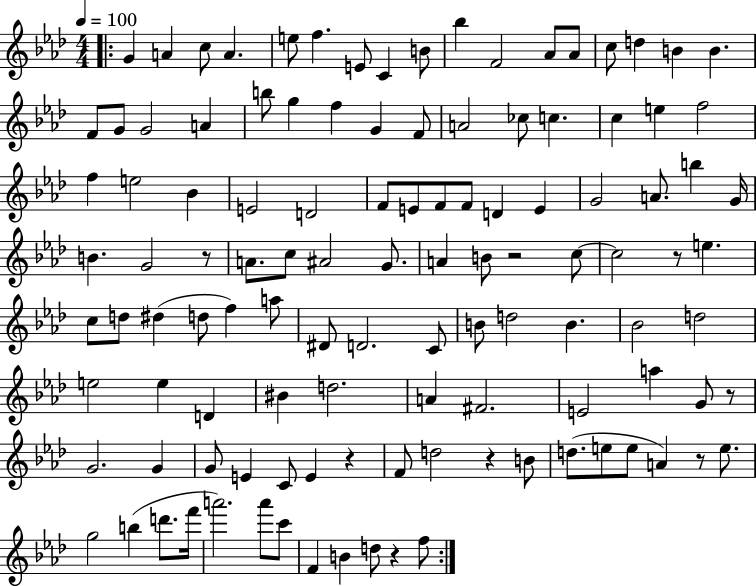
G4/q A4/q C5/e A4/q. E5/e F5/q. E4/e C4/q B4/e Bb5/q F4/h Ab4/e Ab4/e C5/e D5/q B4/q B4/q. F4/e G4/e G4/h A4/q B5/e G5/q F5/q G4/q F4/e A4/h Cb5/e C5/q. C5/q E5/q F5/h F5/q E5/h Bb4/q E4/h D4/h F4/e E4/e F4/e F4/e D4/q E4/q G4/h A4/e. B5/q G4/s B4/q. G4/h R/e A4/e. C5/e A#4/h G4/e. A4/q B4/e R/h C5/e C5/h R/e E5/q. C5/e D5/e D#5/q D5/e F5/q A5/e D#4/e D4/h. C4/e B4/e D5/h B4/q. Bb4/h D5/h E5/h E5/q D4/q B#4/q D5/h. A4/q F#4/h. E4/h A5/q G4/e R/e G4/h. G4/q G4/e E4/q C4/e E4/q R/q F4/e D5/h R/q B4/e D5/e. E5/e E5/e A4/q R/e E5/e. G5/h B5/q D6/e. F6/s A6/h. A6/e C6/e F4/q B4/q D5/e R/q F5/e